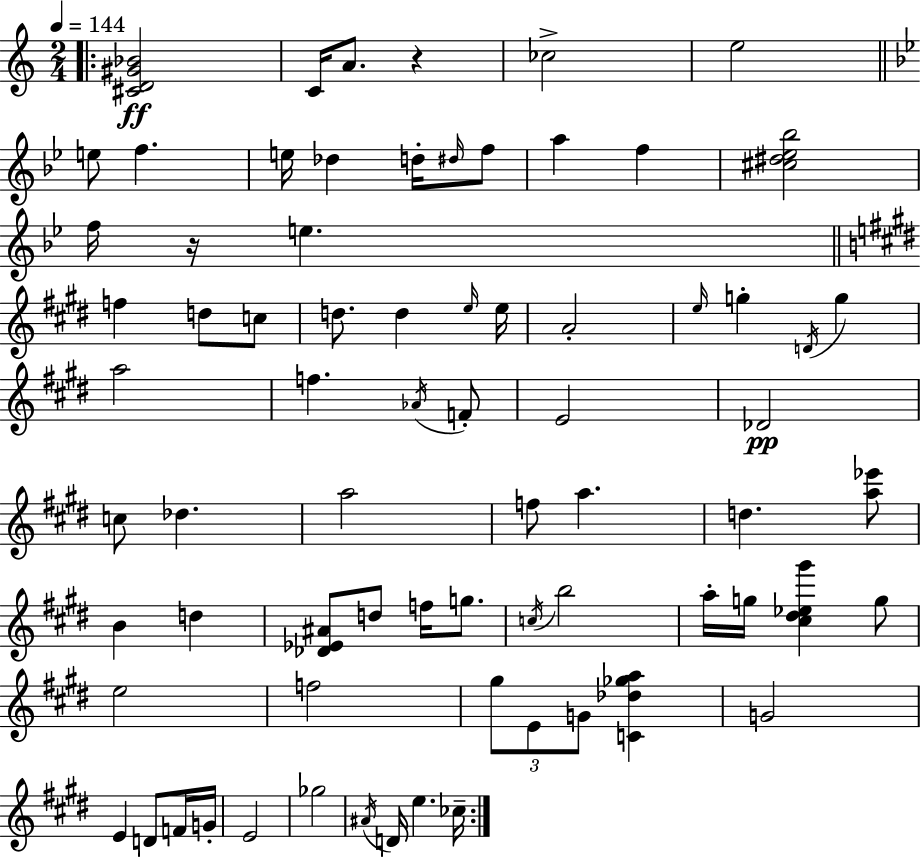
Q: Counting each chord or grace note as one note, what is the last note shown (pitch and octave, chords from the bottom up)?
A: Cb5